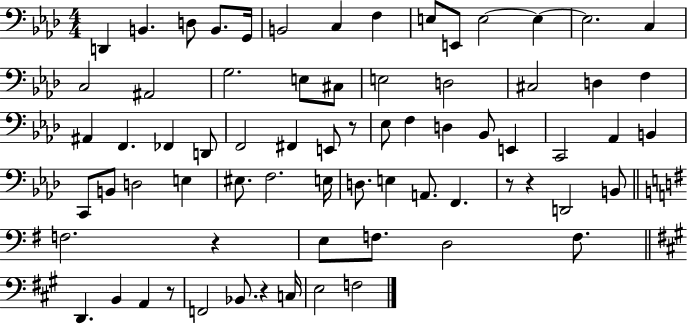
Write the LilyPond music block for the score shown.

{
  \clef bass
  \numericTimeSignature
  \time 4/4
  \key aes \major
  d,4 b,4. d8 b,8. g,16 | b,2 c4 f4 | e8 e,8 e2~ e4~ | e2. c4 | \break c2 ais,2 | g2. e8 cis8 | e2 d2 | cis2 d4 f4 | \break ais,4 f,4. fes,4 d,8 | f,2 fis,4 e,8 r8 | ees8 f4 d4 bes,8 e,4 | c,2 aes,4 b,4 | \break c,8 b,8 d2 e4 | eis8. f2. e16 | d8. e4 a,8. f,4. | r8 r4 d,2 b,8 | \break \bar "||" \break \key e \minor f2. r4 | e8 f8. d2 f8. | \bar "||" \break \key a \major d,4. b,4 a,4 r8 | f,2 bes,8. r4 c16 | e2 f2 | \bar "|."
}